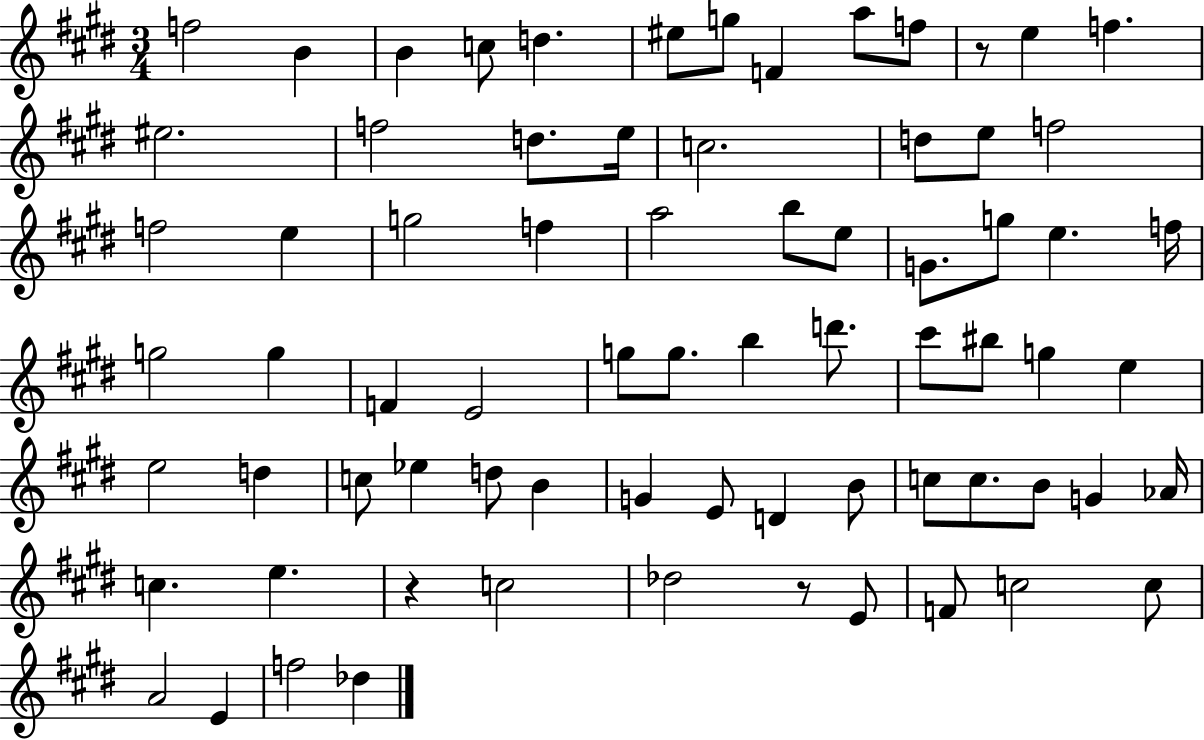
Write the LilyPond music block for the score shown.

{
  \clef treble
  \numericTimeSignature
  \time 3/4
  \key e \major
  f''2 b'4 | b'4 c''8 d''4. | eis''8 g''8 f'4 a''8 f''8 | r8 e''4 f''4. | \break eis''2. | f''2 d''8. e''16 | c''2. | d''8 e''8 f''2 | \break f''2 e''4 | g''2 f''4 | a''2 b''8 e''8 | g'8. g''8 e''4. f''16 | \break g''2 g''4 | f'4 e'2 | g''8 g''8. b''4 d'''8. | cis'''8 bis''8 g''4 e''4 | \break e''2 d''4 | c''8 ees''4 d''8 b'4 | g'4 e'8 d'4 b'8 | c''8 c''8. b'8 g'4 aes'16 | \break c''4. e''4. | r4 c''2 | des''2 r8 e'8 | f'8 c''2 c''8 | \break a'2 e'4 | f''2 des''4 | \bar "|."
}